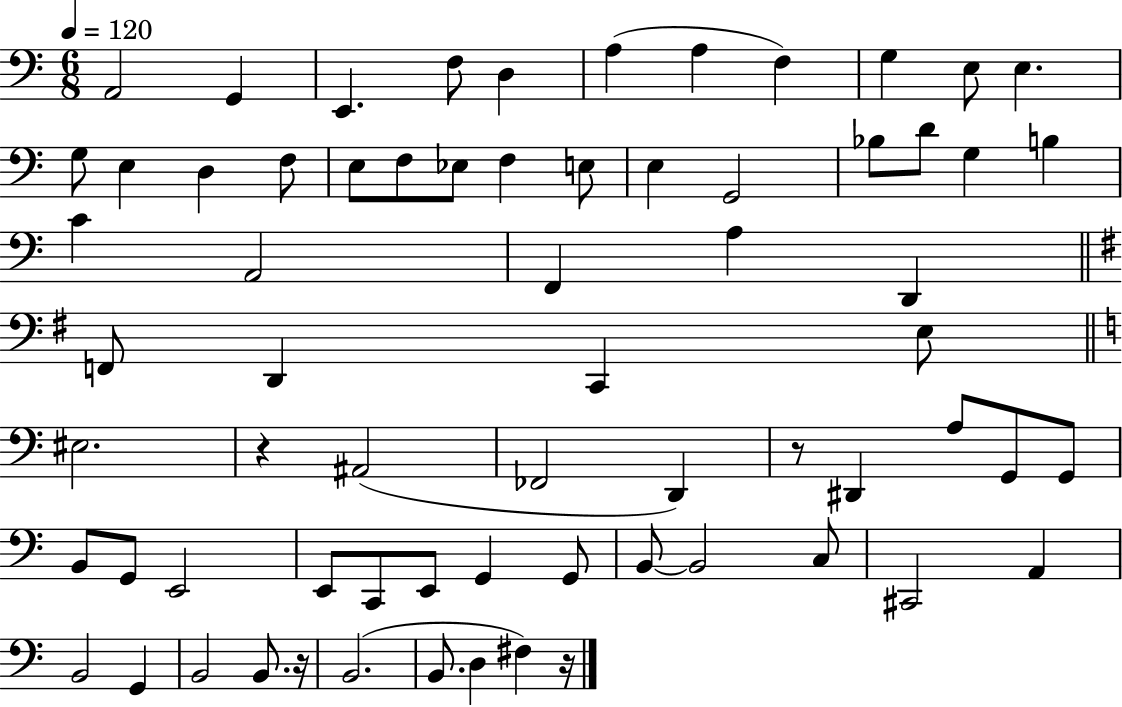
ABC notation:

X:1
T:
M:6/8
L:1/8
Q:1/4=120
K:C clef=bass
A,,4 G,,2 | E,,3 F, D,2 | (A,2 A,2 F,2) | G,2 E, E,3 |
G, E,2 D,2 F, | E, F, _E, F,2 =E, | E,2 G,,4 | _B, D G,2 =B,2 |
C2 A,,4 | F,,2 A,2 D,,2 ||
K:G clef=bass
=F,, D,,2 C,,2 E, ||
K:Am clef=bass
^E,6 | z2 (^A,,4 | _F,,4 D,,2) | z ^D,,2 A, G,, G,, |
B,, G,, E,,4 | E,, C,, E,, G,,2 G,, | B,,- B,,4 C, | ^C,,4 A,,2 |
B,,4 G,,2 | B,,4 B,,3/2 z/2 | (B,,6 | B,,3/2 D,2 ^F,2) z/2 |]